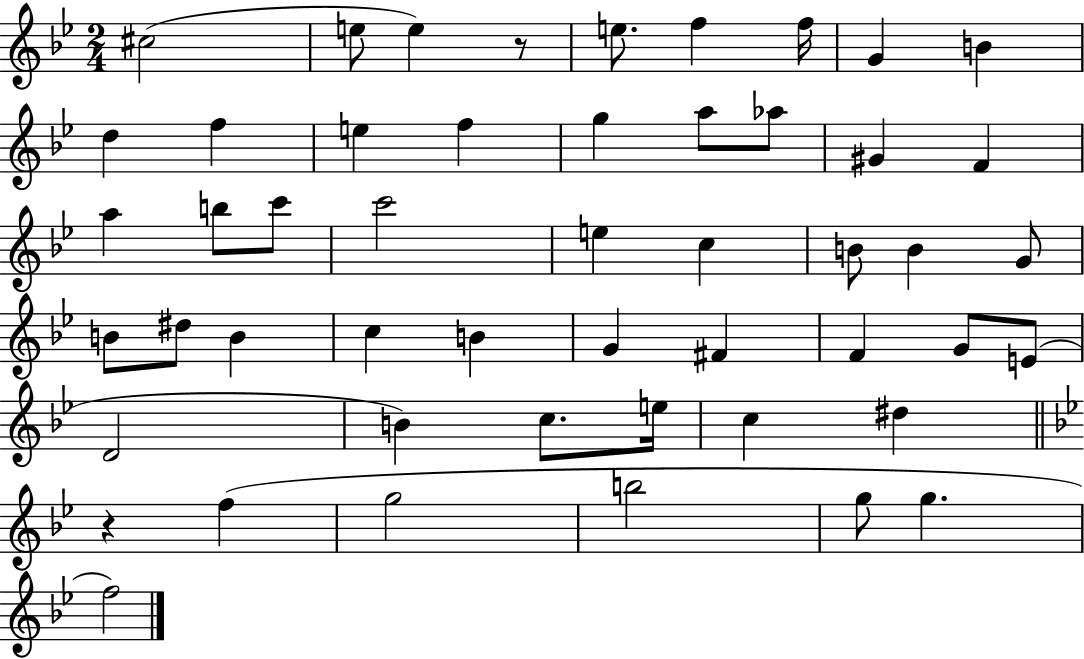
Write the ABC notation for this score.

X:1
T:
M:2/4
L:1/8
K:Bb
(^c4 | =e =e2) z | =e3/2 f2 f/2 | G2 =B2 |
d2 f2 | =e2 f2 | g2 a _a | ^G2 F2 |
a2 =b c' | c'4 | =e2 c2 | =B =B2 G |
=B ^d =B2 | c2 =B2 | G2 ^F2 | F2 G (=E |
D4 | =B2) c3/2 =e/2 | c2 ^d2 ||
K:Bb
z2 (f2 | g4 | =b4 | g g3 |
f4) |]